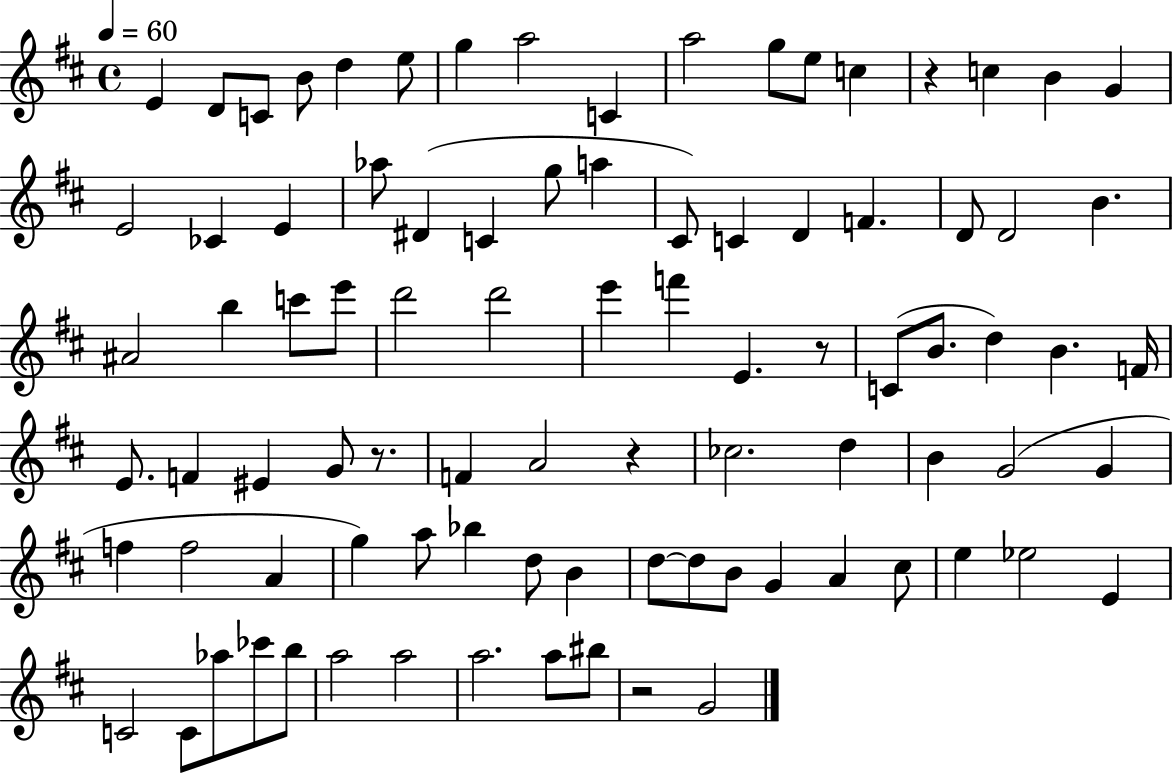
E4/q D4/e C4/e B4/e D5/q E5/e G5/q A5/h C4/q A5/h G5/e E5/e C5/q R/q C5/q B4/q G4/q E4/h Cb4/q E4/q Ab5/e D#4/q C4/q G5/e A5/q C#4/e C4/q D4/q F4/q. D4/e D4/h B4/q. A#4/h B5/q C6/e E6/e D6/h D6/h E6/q F6/q E4/q. R/e C4/e B4/e. D5/q B4/q. F4/s E4/e. F4/q E#4/q G4/e R/e. F4/q A4/h R/q Cb5/h. D5/q B4/q G4/h G4/q F5/q F5/h A4/q G5/q A5/e Bb5/q D5/e B4/q D5/e D5/e B4/e G4/q A4/q C#5/e E5/q Eb5/h E4/q C4/h C4/e Ab5/e Cb6/e B5/e A5/h A5/h A5/h. A5/e B#5/e R/h G4/h